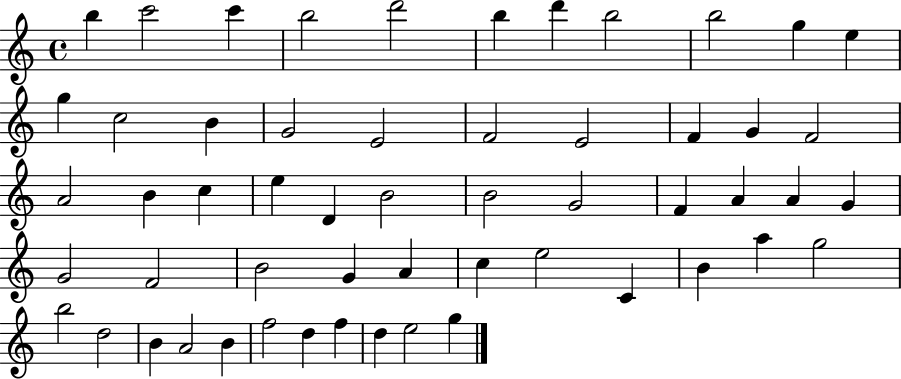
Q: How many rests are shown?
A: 0